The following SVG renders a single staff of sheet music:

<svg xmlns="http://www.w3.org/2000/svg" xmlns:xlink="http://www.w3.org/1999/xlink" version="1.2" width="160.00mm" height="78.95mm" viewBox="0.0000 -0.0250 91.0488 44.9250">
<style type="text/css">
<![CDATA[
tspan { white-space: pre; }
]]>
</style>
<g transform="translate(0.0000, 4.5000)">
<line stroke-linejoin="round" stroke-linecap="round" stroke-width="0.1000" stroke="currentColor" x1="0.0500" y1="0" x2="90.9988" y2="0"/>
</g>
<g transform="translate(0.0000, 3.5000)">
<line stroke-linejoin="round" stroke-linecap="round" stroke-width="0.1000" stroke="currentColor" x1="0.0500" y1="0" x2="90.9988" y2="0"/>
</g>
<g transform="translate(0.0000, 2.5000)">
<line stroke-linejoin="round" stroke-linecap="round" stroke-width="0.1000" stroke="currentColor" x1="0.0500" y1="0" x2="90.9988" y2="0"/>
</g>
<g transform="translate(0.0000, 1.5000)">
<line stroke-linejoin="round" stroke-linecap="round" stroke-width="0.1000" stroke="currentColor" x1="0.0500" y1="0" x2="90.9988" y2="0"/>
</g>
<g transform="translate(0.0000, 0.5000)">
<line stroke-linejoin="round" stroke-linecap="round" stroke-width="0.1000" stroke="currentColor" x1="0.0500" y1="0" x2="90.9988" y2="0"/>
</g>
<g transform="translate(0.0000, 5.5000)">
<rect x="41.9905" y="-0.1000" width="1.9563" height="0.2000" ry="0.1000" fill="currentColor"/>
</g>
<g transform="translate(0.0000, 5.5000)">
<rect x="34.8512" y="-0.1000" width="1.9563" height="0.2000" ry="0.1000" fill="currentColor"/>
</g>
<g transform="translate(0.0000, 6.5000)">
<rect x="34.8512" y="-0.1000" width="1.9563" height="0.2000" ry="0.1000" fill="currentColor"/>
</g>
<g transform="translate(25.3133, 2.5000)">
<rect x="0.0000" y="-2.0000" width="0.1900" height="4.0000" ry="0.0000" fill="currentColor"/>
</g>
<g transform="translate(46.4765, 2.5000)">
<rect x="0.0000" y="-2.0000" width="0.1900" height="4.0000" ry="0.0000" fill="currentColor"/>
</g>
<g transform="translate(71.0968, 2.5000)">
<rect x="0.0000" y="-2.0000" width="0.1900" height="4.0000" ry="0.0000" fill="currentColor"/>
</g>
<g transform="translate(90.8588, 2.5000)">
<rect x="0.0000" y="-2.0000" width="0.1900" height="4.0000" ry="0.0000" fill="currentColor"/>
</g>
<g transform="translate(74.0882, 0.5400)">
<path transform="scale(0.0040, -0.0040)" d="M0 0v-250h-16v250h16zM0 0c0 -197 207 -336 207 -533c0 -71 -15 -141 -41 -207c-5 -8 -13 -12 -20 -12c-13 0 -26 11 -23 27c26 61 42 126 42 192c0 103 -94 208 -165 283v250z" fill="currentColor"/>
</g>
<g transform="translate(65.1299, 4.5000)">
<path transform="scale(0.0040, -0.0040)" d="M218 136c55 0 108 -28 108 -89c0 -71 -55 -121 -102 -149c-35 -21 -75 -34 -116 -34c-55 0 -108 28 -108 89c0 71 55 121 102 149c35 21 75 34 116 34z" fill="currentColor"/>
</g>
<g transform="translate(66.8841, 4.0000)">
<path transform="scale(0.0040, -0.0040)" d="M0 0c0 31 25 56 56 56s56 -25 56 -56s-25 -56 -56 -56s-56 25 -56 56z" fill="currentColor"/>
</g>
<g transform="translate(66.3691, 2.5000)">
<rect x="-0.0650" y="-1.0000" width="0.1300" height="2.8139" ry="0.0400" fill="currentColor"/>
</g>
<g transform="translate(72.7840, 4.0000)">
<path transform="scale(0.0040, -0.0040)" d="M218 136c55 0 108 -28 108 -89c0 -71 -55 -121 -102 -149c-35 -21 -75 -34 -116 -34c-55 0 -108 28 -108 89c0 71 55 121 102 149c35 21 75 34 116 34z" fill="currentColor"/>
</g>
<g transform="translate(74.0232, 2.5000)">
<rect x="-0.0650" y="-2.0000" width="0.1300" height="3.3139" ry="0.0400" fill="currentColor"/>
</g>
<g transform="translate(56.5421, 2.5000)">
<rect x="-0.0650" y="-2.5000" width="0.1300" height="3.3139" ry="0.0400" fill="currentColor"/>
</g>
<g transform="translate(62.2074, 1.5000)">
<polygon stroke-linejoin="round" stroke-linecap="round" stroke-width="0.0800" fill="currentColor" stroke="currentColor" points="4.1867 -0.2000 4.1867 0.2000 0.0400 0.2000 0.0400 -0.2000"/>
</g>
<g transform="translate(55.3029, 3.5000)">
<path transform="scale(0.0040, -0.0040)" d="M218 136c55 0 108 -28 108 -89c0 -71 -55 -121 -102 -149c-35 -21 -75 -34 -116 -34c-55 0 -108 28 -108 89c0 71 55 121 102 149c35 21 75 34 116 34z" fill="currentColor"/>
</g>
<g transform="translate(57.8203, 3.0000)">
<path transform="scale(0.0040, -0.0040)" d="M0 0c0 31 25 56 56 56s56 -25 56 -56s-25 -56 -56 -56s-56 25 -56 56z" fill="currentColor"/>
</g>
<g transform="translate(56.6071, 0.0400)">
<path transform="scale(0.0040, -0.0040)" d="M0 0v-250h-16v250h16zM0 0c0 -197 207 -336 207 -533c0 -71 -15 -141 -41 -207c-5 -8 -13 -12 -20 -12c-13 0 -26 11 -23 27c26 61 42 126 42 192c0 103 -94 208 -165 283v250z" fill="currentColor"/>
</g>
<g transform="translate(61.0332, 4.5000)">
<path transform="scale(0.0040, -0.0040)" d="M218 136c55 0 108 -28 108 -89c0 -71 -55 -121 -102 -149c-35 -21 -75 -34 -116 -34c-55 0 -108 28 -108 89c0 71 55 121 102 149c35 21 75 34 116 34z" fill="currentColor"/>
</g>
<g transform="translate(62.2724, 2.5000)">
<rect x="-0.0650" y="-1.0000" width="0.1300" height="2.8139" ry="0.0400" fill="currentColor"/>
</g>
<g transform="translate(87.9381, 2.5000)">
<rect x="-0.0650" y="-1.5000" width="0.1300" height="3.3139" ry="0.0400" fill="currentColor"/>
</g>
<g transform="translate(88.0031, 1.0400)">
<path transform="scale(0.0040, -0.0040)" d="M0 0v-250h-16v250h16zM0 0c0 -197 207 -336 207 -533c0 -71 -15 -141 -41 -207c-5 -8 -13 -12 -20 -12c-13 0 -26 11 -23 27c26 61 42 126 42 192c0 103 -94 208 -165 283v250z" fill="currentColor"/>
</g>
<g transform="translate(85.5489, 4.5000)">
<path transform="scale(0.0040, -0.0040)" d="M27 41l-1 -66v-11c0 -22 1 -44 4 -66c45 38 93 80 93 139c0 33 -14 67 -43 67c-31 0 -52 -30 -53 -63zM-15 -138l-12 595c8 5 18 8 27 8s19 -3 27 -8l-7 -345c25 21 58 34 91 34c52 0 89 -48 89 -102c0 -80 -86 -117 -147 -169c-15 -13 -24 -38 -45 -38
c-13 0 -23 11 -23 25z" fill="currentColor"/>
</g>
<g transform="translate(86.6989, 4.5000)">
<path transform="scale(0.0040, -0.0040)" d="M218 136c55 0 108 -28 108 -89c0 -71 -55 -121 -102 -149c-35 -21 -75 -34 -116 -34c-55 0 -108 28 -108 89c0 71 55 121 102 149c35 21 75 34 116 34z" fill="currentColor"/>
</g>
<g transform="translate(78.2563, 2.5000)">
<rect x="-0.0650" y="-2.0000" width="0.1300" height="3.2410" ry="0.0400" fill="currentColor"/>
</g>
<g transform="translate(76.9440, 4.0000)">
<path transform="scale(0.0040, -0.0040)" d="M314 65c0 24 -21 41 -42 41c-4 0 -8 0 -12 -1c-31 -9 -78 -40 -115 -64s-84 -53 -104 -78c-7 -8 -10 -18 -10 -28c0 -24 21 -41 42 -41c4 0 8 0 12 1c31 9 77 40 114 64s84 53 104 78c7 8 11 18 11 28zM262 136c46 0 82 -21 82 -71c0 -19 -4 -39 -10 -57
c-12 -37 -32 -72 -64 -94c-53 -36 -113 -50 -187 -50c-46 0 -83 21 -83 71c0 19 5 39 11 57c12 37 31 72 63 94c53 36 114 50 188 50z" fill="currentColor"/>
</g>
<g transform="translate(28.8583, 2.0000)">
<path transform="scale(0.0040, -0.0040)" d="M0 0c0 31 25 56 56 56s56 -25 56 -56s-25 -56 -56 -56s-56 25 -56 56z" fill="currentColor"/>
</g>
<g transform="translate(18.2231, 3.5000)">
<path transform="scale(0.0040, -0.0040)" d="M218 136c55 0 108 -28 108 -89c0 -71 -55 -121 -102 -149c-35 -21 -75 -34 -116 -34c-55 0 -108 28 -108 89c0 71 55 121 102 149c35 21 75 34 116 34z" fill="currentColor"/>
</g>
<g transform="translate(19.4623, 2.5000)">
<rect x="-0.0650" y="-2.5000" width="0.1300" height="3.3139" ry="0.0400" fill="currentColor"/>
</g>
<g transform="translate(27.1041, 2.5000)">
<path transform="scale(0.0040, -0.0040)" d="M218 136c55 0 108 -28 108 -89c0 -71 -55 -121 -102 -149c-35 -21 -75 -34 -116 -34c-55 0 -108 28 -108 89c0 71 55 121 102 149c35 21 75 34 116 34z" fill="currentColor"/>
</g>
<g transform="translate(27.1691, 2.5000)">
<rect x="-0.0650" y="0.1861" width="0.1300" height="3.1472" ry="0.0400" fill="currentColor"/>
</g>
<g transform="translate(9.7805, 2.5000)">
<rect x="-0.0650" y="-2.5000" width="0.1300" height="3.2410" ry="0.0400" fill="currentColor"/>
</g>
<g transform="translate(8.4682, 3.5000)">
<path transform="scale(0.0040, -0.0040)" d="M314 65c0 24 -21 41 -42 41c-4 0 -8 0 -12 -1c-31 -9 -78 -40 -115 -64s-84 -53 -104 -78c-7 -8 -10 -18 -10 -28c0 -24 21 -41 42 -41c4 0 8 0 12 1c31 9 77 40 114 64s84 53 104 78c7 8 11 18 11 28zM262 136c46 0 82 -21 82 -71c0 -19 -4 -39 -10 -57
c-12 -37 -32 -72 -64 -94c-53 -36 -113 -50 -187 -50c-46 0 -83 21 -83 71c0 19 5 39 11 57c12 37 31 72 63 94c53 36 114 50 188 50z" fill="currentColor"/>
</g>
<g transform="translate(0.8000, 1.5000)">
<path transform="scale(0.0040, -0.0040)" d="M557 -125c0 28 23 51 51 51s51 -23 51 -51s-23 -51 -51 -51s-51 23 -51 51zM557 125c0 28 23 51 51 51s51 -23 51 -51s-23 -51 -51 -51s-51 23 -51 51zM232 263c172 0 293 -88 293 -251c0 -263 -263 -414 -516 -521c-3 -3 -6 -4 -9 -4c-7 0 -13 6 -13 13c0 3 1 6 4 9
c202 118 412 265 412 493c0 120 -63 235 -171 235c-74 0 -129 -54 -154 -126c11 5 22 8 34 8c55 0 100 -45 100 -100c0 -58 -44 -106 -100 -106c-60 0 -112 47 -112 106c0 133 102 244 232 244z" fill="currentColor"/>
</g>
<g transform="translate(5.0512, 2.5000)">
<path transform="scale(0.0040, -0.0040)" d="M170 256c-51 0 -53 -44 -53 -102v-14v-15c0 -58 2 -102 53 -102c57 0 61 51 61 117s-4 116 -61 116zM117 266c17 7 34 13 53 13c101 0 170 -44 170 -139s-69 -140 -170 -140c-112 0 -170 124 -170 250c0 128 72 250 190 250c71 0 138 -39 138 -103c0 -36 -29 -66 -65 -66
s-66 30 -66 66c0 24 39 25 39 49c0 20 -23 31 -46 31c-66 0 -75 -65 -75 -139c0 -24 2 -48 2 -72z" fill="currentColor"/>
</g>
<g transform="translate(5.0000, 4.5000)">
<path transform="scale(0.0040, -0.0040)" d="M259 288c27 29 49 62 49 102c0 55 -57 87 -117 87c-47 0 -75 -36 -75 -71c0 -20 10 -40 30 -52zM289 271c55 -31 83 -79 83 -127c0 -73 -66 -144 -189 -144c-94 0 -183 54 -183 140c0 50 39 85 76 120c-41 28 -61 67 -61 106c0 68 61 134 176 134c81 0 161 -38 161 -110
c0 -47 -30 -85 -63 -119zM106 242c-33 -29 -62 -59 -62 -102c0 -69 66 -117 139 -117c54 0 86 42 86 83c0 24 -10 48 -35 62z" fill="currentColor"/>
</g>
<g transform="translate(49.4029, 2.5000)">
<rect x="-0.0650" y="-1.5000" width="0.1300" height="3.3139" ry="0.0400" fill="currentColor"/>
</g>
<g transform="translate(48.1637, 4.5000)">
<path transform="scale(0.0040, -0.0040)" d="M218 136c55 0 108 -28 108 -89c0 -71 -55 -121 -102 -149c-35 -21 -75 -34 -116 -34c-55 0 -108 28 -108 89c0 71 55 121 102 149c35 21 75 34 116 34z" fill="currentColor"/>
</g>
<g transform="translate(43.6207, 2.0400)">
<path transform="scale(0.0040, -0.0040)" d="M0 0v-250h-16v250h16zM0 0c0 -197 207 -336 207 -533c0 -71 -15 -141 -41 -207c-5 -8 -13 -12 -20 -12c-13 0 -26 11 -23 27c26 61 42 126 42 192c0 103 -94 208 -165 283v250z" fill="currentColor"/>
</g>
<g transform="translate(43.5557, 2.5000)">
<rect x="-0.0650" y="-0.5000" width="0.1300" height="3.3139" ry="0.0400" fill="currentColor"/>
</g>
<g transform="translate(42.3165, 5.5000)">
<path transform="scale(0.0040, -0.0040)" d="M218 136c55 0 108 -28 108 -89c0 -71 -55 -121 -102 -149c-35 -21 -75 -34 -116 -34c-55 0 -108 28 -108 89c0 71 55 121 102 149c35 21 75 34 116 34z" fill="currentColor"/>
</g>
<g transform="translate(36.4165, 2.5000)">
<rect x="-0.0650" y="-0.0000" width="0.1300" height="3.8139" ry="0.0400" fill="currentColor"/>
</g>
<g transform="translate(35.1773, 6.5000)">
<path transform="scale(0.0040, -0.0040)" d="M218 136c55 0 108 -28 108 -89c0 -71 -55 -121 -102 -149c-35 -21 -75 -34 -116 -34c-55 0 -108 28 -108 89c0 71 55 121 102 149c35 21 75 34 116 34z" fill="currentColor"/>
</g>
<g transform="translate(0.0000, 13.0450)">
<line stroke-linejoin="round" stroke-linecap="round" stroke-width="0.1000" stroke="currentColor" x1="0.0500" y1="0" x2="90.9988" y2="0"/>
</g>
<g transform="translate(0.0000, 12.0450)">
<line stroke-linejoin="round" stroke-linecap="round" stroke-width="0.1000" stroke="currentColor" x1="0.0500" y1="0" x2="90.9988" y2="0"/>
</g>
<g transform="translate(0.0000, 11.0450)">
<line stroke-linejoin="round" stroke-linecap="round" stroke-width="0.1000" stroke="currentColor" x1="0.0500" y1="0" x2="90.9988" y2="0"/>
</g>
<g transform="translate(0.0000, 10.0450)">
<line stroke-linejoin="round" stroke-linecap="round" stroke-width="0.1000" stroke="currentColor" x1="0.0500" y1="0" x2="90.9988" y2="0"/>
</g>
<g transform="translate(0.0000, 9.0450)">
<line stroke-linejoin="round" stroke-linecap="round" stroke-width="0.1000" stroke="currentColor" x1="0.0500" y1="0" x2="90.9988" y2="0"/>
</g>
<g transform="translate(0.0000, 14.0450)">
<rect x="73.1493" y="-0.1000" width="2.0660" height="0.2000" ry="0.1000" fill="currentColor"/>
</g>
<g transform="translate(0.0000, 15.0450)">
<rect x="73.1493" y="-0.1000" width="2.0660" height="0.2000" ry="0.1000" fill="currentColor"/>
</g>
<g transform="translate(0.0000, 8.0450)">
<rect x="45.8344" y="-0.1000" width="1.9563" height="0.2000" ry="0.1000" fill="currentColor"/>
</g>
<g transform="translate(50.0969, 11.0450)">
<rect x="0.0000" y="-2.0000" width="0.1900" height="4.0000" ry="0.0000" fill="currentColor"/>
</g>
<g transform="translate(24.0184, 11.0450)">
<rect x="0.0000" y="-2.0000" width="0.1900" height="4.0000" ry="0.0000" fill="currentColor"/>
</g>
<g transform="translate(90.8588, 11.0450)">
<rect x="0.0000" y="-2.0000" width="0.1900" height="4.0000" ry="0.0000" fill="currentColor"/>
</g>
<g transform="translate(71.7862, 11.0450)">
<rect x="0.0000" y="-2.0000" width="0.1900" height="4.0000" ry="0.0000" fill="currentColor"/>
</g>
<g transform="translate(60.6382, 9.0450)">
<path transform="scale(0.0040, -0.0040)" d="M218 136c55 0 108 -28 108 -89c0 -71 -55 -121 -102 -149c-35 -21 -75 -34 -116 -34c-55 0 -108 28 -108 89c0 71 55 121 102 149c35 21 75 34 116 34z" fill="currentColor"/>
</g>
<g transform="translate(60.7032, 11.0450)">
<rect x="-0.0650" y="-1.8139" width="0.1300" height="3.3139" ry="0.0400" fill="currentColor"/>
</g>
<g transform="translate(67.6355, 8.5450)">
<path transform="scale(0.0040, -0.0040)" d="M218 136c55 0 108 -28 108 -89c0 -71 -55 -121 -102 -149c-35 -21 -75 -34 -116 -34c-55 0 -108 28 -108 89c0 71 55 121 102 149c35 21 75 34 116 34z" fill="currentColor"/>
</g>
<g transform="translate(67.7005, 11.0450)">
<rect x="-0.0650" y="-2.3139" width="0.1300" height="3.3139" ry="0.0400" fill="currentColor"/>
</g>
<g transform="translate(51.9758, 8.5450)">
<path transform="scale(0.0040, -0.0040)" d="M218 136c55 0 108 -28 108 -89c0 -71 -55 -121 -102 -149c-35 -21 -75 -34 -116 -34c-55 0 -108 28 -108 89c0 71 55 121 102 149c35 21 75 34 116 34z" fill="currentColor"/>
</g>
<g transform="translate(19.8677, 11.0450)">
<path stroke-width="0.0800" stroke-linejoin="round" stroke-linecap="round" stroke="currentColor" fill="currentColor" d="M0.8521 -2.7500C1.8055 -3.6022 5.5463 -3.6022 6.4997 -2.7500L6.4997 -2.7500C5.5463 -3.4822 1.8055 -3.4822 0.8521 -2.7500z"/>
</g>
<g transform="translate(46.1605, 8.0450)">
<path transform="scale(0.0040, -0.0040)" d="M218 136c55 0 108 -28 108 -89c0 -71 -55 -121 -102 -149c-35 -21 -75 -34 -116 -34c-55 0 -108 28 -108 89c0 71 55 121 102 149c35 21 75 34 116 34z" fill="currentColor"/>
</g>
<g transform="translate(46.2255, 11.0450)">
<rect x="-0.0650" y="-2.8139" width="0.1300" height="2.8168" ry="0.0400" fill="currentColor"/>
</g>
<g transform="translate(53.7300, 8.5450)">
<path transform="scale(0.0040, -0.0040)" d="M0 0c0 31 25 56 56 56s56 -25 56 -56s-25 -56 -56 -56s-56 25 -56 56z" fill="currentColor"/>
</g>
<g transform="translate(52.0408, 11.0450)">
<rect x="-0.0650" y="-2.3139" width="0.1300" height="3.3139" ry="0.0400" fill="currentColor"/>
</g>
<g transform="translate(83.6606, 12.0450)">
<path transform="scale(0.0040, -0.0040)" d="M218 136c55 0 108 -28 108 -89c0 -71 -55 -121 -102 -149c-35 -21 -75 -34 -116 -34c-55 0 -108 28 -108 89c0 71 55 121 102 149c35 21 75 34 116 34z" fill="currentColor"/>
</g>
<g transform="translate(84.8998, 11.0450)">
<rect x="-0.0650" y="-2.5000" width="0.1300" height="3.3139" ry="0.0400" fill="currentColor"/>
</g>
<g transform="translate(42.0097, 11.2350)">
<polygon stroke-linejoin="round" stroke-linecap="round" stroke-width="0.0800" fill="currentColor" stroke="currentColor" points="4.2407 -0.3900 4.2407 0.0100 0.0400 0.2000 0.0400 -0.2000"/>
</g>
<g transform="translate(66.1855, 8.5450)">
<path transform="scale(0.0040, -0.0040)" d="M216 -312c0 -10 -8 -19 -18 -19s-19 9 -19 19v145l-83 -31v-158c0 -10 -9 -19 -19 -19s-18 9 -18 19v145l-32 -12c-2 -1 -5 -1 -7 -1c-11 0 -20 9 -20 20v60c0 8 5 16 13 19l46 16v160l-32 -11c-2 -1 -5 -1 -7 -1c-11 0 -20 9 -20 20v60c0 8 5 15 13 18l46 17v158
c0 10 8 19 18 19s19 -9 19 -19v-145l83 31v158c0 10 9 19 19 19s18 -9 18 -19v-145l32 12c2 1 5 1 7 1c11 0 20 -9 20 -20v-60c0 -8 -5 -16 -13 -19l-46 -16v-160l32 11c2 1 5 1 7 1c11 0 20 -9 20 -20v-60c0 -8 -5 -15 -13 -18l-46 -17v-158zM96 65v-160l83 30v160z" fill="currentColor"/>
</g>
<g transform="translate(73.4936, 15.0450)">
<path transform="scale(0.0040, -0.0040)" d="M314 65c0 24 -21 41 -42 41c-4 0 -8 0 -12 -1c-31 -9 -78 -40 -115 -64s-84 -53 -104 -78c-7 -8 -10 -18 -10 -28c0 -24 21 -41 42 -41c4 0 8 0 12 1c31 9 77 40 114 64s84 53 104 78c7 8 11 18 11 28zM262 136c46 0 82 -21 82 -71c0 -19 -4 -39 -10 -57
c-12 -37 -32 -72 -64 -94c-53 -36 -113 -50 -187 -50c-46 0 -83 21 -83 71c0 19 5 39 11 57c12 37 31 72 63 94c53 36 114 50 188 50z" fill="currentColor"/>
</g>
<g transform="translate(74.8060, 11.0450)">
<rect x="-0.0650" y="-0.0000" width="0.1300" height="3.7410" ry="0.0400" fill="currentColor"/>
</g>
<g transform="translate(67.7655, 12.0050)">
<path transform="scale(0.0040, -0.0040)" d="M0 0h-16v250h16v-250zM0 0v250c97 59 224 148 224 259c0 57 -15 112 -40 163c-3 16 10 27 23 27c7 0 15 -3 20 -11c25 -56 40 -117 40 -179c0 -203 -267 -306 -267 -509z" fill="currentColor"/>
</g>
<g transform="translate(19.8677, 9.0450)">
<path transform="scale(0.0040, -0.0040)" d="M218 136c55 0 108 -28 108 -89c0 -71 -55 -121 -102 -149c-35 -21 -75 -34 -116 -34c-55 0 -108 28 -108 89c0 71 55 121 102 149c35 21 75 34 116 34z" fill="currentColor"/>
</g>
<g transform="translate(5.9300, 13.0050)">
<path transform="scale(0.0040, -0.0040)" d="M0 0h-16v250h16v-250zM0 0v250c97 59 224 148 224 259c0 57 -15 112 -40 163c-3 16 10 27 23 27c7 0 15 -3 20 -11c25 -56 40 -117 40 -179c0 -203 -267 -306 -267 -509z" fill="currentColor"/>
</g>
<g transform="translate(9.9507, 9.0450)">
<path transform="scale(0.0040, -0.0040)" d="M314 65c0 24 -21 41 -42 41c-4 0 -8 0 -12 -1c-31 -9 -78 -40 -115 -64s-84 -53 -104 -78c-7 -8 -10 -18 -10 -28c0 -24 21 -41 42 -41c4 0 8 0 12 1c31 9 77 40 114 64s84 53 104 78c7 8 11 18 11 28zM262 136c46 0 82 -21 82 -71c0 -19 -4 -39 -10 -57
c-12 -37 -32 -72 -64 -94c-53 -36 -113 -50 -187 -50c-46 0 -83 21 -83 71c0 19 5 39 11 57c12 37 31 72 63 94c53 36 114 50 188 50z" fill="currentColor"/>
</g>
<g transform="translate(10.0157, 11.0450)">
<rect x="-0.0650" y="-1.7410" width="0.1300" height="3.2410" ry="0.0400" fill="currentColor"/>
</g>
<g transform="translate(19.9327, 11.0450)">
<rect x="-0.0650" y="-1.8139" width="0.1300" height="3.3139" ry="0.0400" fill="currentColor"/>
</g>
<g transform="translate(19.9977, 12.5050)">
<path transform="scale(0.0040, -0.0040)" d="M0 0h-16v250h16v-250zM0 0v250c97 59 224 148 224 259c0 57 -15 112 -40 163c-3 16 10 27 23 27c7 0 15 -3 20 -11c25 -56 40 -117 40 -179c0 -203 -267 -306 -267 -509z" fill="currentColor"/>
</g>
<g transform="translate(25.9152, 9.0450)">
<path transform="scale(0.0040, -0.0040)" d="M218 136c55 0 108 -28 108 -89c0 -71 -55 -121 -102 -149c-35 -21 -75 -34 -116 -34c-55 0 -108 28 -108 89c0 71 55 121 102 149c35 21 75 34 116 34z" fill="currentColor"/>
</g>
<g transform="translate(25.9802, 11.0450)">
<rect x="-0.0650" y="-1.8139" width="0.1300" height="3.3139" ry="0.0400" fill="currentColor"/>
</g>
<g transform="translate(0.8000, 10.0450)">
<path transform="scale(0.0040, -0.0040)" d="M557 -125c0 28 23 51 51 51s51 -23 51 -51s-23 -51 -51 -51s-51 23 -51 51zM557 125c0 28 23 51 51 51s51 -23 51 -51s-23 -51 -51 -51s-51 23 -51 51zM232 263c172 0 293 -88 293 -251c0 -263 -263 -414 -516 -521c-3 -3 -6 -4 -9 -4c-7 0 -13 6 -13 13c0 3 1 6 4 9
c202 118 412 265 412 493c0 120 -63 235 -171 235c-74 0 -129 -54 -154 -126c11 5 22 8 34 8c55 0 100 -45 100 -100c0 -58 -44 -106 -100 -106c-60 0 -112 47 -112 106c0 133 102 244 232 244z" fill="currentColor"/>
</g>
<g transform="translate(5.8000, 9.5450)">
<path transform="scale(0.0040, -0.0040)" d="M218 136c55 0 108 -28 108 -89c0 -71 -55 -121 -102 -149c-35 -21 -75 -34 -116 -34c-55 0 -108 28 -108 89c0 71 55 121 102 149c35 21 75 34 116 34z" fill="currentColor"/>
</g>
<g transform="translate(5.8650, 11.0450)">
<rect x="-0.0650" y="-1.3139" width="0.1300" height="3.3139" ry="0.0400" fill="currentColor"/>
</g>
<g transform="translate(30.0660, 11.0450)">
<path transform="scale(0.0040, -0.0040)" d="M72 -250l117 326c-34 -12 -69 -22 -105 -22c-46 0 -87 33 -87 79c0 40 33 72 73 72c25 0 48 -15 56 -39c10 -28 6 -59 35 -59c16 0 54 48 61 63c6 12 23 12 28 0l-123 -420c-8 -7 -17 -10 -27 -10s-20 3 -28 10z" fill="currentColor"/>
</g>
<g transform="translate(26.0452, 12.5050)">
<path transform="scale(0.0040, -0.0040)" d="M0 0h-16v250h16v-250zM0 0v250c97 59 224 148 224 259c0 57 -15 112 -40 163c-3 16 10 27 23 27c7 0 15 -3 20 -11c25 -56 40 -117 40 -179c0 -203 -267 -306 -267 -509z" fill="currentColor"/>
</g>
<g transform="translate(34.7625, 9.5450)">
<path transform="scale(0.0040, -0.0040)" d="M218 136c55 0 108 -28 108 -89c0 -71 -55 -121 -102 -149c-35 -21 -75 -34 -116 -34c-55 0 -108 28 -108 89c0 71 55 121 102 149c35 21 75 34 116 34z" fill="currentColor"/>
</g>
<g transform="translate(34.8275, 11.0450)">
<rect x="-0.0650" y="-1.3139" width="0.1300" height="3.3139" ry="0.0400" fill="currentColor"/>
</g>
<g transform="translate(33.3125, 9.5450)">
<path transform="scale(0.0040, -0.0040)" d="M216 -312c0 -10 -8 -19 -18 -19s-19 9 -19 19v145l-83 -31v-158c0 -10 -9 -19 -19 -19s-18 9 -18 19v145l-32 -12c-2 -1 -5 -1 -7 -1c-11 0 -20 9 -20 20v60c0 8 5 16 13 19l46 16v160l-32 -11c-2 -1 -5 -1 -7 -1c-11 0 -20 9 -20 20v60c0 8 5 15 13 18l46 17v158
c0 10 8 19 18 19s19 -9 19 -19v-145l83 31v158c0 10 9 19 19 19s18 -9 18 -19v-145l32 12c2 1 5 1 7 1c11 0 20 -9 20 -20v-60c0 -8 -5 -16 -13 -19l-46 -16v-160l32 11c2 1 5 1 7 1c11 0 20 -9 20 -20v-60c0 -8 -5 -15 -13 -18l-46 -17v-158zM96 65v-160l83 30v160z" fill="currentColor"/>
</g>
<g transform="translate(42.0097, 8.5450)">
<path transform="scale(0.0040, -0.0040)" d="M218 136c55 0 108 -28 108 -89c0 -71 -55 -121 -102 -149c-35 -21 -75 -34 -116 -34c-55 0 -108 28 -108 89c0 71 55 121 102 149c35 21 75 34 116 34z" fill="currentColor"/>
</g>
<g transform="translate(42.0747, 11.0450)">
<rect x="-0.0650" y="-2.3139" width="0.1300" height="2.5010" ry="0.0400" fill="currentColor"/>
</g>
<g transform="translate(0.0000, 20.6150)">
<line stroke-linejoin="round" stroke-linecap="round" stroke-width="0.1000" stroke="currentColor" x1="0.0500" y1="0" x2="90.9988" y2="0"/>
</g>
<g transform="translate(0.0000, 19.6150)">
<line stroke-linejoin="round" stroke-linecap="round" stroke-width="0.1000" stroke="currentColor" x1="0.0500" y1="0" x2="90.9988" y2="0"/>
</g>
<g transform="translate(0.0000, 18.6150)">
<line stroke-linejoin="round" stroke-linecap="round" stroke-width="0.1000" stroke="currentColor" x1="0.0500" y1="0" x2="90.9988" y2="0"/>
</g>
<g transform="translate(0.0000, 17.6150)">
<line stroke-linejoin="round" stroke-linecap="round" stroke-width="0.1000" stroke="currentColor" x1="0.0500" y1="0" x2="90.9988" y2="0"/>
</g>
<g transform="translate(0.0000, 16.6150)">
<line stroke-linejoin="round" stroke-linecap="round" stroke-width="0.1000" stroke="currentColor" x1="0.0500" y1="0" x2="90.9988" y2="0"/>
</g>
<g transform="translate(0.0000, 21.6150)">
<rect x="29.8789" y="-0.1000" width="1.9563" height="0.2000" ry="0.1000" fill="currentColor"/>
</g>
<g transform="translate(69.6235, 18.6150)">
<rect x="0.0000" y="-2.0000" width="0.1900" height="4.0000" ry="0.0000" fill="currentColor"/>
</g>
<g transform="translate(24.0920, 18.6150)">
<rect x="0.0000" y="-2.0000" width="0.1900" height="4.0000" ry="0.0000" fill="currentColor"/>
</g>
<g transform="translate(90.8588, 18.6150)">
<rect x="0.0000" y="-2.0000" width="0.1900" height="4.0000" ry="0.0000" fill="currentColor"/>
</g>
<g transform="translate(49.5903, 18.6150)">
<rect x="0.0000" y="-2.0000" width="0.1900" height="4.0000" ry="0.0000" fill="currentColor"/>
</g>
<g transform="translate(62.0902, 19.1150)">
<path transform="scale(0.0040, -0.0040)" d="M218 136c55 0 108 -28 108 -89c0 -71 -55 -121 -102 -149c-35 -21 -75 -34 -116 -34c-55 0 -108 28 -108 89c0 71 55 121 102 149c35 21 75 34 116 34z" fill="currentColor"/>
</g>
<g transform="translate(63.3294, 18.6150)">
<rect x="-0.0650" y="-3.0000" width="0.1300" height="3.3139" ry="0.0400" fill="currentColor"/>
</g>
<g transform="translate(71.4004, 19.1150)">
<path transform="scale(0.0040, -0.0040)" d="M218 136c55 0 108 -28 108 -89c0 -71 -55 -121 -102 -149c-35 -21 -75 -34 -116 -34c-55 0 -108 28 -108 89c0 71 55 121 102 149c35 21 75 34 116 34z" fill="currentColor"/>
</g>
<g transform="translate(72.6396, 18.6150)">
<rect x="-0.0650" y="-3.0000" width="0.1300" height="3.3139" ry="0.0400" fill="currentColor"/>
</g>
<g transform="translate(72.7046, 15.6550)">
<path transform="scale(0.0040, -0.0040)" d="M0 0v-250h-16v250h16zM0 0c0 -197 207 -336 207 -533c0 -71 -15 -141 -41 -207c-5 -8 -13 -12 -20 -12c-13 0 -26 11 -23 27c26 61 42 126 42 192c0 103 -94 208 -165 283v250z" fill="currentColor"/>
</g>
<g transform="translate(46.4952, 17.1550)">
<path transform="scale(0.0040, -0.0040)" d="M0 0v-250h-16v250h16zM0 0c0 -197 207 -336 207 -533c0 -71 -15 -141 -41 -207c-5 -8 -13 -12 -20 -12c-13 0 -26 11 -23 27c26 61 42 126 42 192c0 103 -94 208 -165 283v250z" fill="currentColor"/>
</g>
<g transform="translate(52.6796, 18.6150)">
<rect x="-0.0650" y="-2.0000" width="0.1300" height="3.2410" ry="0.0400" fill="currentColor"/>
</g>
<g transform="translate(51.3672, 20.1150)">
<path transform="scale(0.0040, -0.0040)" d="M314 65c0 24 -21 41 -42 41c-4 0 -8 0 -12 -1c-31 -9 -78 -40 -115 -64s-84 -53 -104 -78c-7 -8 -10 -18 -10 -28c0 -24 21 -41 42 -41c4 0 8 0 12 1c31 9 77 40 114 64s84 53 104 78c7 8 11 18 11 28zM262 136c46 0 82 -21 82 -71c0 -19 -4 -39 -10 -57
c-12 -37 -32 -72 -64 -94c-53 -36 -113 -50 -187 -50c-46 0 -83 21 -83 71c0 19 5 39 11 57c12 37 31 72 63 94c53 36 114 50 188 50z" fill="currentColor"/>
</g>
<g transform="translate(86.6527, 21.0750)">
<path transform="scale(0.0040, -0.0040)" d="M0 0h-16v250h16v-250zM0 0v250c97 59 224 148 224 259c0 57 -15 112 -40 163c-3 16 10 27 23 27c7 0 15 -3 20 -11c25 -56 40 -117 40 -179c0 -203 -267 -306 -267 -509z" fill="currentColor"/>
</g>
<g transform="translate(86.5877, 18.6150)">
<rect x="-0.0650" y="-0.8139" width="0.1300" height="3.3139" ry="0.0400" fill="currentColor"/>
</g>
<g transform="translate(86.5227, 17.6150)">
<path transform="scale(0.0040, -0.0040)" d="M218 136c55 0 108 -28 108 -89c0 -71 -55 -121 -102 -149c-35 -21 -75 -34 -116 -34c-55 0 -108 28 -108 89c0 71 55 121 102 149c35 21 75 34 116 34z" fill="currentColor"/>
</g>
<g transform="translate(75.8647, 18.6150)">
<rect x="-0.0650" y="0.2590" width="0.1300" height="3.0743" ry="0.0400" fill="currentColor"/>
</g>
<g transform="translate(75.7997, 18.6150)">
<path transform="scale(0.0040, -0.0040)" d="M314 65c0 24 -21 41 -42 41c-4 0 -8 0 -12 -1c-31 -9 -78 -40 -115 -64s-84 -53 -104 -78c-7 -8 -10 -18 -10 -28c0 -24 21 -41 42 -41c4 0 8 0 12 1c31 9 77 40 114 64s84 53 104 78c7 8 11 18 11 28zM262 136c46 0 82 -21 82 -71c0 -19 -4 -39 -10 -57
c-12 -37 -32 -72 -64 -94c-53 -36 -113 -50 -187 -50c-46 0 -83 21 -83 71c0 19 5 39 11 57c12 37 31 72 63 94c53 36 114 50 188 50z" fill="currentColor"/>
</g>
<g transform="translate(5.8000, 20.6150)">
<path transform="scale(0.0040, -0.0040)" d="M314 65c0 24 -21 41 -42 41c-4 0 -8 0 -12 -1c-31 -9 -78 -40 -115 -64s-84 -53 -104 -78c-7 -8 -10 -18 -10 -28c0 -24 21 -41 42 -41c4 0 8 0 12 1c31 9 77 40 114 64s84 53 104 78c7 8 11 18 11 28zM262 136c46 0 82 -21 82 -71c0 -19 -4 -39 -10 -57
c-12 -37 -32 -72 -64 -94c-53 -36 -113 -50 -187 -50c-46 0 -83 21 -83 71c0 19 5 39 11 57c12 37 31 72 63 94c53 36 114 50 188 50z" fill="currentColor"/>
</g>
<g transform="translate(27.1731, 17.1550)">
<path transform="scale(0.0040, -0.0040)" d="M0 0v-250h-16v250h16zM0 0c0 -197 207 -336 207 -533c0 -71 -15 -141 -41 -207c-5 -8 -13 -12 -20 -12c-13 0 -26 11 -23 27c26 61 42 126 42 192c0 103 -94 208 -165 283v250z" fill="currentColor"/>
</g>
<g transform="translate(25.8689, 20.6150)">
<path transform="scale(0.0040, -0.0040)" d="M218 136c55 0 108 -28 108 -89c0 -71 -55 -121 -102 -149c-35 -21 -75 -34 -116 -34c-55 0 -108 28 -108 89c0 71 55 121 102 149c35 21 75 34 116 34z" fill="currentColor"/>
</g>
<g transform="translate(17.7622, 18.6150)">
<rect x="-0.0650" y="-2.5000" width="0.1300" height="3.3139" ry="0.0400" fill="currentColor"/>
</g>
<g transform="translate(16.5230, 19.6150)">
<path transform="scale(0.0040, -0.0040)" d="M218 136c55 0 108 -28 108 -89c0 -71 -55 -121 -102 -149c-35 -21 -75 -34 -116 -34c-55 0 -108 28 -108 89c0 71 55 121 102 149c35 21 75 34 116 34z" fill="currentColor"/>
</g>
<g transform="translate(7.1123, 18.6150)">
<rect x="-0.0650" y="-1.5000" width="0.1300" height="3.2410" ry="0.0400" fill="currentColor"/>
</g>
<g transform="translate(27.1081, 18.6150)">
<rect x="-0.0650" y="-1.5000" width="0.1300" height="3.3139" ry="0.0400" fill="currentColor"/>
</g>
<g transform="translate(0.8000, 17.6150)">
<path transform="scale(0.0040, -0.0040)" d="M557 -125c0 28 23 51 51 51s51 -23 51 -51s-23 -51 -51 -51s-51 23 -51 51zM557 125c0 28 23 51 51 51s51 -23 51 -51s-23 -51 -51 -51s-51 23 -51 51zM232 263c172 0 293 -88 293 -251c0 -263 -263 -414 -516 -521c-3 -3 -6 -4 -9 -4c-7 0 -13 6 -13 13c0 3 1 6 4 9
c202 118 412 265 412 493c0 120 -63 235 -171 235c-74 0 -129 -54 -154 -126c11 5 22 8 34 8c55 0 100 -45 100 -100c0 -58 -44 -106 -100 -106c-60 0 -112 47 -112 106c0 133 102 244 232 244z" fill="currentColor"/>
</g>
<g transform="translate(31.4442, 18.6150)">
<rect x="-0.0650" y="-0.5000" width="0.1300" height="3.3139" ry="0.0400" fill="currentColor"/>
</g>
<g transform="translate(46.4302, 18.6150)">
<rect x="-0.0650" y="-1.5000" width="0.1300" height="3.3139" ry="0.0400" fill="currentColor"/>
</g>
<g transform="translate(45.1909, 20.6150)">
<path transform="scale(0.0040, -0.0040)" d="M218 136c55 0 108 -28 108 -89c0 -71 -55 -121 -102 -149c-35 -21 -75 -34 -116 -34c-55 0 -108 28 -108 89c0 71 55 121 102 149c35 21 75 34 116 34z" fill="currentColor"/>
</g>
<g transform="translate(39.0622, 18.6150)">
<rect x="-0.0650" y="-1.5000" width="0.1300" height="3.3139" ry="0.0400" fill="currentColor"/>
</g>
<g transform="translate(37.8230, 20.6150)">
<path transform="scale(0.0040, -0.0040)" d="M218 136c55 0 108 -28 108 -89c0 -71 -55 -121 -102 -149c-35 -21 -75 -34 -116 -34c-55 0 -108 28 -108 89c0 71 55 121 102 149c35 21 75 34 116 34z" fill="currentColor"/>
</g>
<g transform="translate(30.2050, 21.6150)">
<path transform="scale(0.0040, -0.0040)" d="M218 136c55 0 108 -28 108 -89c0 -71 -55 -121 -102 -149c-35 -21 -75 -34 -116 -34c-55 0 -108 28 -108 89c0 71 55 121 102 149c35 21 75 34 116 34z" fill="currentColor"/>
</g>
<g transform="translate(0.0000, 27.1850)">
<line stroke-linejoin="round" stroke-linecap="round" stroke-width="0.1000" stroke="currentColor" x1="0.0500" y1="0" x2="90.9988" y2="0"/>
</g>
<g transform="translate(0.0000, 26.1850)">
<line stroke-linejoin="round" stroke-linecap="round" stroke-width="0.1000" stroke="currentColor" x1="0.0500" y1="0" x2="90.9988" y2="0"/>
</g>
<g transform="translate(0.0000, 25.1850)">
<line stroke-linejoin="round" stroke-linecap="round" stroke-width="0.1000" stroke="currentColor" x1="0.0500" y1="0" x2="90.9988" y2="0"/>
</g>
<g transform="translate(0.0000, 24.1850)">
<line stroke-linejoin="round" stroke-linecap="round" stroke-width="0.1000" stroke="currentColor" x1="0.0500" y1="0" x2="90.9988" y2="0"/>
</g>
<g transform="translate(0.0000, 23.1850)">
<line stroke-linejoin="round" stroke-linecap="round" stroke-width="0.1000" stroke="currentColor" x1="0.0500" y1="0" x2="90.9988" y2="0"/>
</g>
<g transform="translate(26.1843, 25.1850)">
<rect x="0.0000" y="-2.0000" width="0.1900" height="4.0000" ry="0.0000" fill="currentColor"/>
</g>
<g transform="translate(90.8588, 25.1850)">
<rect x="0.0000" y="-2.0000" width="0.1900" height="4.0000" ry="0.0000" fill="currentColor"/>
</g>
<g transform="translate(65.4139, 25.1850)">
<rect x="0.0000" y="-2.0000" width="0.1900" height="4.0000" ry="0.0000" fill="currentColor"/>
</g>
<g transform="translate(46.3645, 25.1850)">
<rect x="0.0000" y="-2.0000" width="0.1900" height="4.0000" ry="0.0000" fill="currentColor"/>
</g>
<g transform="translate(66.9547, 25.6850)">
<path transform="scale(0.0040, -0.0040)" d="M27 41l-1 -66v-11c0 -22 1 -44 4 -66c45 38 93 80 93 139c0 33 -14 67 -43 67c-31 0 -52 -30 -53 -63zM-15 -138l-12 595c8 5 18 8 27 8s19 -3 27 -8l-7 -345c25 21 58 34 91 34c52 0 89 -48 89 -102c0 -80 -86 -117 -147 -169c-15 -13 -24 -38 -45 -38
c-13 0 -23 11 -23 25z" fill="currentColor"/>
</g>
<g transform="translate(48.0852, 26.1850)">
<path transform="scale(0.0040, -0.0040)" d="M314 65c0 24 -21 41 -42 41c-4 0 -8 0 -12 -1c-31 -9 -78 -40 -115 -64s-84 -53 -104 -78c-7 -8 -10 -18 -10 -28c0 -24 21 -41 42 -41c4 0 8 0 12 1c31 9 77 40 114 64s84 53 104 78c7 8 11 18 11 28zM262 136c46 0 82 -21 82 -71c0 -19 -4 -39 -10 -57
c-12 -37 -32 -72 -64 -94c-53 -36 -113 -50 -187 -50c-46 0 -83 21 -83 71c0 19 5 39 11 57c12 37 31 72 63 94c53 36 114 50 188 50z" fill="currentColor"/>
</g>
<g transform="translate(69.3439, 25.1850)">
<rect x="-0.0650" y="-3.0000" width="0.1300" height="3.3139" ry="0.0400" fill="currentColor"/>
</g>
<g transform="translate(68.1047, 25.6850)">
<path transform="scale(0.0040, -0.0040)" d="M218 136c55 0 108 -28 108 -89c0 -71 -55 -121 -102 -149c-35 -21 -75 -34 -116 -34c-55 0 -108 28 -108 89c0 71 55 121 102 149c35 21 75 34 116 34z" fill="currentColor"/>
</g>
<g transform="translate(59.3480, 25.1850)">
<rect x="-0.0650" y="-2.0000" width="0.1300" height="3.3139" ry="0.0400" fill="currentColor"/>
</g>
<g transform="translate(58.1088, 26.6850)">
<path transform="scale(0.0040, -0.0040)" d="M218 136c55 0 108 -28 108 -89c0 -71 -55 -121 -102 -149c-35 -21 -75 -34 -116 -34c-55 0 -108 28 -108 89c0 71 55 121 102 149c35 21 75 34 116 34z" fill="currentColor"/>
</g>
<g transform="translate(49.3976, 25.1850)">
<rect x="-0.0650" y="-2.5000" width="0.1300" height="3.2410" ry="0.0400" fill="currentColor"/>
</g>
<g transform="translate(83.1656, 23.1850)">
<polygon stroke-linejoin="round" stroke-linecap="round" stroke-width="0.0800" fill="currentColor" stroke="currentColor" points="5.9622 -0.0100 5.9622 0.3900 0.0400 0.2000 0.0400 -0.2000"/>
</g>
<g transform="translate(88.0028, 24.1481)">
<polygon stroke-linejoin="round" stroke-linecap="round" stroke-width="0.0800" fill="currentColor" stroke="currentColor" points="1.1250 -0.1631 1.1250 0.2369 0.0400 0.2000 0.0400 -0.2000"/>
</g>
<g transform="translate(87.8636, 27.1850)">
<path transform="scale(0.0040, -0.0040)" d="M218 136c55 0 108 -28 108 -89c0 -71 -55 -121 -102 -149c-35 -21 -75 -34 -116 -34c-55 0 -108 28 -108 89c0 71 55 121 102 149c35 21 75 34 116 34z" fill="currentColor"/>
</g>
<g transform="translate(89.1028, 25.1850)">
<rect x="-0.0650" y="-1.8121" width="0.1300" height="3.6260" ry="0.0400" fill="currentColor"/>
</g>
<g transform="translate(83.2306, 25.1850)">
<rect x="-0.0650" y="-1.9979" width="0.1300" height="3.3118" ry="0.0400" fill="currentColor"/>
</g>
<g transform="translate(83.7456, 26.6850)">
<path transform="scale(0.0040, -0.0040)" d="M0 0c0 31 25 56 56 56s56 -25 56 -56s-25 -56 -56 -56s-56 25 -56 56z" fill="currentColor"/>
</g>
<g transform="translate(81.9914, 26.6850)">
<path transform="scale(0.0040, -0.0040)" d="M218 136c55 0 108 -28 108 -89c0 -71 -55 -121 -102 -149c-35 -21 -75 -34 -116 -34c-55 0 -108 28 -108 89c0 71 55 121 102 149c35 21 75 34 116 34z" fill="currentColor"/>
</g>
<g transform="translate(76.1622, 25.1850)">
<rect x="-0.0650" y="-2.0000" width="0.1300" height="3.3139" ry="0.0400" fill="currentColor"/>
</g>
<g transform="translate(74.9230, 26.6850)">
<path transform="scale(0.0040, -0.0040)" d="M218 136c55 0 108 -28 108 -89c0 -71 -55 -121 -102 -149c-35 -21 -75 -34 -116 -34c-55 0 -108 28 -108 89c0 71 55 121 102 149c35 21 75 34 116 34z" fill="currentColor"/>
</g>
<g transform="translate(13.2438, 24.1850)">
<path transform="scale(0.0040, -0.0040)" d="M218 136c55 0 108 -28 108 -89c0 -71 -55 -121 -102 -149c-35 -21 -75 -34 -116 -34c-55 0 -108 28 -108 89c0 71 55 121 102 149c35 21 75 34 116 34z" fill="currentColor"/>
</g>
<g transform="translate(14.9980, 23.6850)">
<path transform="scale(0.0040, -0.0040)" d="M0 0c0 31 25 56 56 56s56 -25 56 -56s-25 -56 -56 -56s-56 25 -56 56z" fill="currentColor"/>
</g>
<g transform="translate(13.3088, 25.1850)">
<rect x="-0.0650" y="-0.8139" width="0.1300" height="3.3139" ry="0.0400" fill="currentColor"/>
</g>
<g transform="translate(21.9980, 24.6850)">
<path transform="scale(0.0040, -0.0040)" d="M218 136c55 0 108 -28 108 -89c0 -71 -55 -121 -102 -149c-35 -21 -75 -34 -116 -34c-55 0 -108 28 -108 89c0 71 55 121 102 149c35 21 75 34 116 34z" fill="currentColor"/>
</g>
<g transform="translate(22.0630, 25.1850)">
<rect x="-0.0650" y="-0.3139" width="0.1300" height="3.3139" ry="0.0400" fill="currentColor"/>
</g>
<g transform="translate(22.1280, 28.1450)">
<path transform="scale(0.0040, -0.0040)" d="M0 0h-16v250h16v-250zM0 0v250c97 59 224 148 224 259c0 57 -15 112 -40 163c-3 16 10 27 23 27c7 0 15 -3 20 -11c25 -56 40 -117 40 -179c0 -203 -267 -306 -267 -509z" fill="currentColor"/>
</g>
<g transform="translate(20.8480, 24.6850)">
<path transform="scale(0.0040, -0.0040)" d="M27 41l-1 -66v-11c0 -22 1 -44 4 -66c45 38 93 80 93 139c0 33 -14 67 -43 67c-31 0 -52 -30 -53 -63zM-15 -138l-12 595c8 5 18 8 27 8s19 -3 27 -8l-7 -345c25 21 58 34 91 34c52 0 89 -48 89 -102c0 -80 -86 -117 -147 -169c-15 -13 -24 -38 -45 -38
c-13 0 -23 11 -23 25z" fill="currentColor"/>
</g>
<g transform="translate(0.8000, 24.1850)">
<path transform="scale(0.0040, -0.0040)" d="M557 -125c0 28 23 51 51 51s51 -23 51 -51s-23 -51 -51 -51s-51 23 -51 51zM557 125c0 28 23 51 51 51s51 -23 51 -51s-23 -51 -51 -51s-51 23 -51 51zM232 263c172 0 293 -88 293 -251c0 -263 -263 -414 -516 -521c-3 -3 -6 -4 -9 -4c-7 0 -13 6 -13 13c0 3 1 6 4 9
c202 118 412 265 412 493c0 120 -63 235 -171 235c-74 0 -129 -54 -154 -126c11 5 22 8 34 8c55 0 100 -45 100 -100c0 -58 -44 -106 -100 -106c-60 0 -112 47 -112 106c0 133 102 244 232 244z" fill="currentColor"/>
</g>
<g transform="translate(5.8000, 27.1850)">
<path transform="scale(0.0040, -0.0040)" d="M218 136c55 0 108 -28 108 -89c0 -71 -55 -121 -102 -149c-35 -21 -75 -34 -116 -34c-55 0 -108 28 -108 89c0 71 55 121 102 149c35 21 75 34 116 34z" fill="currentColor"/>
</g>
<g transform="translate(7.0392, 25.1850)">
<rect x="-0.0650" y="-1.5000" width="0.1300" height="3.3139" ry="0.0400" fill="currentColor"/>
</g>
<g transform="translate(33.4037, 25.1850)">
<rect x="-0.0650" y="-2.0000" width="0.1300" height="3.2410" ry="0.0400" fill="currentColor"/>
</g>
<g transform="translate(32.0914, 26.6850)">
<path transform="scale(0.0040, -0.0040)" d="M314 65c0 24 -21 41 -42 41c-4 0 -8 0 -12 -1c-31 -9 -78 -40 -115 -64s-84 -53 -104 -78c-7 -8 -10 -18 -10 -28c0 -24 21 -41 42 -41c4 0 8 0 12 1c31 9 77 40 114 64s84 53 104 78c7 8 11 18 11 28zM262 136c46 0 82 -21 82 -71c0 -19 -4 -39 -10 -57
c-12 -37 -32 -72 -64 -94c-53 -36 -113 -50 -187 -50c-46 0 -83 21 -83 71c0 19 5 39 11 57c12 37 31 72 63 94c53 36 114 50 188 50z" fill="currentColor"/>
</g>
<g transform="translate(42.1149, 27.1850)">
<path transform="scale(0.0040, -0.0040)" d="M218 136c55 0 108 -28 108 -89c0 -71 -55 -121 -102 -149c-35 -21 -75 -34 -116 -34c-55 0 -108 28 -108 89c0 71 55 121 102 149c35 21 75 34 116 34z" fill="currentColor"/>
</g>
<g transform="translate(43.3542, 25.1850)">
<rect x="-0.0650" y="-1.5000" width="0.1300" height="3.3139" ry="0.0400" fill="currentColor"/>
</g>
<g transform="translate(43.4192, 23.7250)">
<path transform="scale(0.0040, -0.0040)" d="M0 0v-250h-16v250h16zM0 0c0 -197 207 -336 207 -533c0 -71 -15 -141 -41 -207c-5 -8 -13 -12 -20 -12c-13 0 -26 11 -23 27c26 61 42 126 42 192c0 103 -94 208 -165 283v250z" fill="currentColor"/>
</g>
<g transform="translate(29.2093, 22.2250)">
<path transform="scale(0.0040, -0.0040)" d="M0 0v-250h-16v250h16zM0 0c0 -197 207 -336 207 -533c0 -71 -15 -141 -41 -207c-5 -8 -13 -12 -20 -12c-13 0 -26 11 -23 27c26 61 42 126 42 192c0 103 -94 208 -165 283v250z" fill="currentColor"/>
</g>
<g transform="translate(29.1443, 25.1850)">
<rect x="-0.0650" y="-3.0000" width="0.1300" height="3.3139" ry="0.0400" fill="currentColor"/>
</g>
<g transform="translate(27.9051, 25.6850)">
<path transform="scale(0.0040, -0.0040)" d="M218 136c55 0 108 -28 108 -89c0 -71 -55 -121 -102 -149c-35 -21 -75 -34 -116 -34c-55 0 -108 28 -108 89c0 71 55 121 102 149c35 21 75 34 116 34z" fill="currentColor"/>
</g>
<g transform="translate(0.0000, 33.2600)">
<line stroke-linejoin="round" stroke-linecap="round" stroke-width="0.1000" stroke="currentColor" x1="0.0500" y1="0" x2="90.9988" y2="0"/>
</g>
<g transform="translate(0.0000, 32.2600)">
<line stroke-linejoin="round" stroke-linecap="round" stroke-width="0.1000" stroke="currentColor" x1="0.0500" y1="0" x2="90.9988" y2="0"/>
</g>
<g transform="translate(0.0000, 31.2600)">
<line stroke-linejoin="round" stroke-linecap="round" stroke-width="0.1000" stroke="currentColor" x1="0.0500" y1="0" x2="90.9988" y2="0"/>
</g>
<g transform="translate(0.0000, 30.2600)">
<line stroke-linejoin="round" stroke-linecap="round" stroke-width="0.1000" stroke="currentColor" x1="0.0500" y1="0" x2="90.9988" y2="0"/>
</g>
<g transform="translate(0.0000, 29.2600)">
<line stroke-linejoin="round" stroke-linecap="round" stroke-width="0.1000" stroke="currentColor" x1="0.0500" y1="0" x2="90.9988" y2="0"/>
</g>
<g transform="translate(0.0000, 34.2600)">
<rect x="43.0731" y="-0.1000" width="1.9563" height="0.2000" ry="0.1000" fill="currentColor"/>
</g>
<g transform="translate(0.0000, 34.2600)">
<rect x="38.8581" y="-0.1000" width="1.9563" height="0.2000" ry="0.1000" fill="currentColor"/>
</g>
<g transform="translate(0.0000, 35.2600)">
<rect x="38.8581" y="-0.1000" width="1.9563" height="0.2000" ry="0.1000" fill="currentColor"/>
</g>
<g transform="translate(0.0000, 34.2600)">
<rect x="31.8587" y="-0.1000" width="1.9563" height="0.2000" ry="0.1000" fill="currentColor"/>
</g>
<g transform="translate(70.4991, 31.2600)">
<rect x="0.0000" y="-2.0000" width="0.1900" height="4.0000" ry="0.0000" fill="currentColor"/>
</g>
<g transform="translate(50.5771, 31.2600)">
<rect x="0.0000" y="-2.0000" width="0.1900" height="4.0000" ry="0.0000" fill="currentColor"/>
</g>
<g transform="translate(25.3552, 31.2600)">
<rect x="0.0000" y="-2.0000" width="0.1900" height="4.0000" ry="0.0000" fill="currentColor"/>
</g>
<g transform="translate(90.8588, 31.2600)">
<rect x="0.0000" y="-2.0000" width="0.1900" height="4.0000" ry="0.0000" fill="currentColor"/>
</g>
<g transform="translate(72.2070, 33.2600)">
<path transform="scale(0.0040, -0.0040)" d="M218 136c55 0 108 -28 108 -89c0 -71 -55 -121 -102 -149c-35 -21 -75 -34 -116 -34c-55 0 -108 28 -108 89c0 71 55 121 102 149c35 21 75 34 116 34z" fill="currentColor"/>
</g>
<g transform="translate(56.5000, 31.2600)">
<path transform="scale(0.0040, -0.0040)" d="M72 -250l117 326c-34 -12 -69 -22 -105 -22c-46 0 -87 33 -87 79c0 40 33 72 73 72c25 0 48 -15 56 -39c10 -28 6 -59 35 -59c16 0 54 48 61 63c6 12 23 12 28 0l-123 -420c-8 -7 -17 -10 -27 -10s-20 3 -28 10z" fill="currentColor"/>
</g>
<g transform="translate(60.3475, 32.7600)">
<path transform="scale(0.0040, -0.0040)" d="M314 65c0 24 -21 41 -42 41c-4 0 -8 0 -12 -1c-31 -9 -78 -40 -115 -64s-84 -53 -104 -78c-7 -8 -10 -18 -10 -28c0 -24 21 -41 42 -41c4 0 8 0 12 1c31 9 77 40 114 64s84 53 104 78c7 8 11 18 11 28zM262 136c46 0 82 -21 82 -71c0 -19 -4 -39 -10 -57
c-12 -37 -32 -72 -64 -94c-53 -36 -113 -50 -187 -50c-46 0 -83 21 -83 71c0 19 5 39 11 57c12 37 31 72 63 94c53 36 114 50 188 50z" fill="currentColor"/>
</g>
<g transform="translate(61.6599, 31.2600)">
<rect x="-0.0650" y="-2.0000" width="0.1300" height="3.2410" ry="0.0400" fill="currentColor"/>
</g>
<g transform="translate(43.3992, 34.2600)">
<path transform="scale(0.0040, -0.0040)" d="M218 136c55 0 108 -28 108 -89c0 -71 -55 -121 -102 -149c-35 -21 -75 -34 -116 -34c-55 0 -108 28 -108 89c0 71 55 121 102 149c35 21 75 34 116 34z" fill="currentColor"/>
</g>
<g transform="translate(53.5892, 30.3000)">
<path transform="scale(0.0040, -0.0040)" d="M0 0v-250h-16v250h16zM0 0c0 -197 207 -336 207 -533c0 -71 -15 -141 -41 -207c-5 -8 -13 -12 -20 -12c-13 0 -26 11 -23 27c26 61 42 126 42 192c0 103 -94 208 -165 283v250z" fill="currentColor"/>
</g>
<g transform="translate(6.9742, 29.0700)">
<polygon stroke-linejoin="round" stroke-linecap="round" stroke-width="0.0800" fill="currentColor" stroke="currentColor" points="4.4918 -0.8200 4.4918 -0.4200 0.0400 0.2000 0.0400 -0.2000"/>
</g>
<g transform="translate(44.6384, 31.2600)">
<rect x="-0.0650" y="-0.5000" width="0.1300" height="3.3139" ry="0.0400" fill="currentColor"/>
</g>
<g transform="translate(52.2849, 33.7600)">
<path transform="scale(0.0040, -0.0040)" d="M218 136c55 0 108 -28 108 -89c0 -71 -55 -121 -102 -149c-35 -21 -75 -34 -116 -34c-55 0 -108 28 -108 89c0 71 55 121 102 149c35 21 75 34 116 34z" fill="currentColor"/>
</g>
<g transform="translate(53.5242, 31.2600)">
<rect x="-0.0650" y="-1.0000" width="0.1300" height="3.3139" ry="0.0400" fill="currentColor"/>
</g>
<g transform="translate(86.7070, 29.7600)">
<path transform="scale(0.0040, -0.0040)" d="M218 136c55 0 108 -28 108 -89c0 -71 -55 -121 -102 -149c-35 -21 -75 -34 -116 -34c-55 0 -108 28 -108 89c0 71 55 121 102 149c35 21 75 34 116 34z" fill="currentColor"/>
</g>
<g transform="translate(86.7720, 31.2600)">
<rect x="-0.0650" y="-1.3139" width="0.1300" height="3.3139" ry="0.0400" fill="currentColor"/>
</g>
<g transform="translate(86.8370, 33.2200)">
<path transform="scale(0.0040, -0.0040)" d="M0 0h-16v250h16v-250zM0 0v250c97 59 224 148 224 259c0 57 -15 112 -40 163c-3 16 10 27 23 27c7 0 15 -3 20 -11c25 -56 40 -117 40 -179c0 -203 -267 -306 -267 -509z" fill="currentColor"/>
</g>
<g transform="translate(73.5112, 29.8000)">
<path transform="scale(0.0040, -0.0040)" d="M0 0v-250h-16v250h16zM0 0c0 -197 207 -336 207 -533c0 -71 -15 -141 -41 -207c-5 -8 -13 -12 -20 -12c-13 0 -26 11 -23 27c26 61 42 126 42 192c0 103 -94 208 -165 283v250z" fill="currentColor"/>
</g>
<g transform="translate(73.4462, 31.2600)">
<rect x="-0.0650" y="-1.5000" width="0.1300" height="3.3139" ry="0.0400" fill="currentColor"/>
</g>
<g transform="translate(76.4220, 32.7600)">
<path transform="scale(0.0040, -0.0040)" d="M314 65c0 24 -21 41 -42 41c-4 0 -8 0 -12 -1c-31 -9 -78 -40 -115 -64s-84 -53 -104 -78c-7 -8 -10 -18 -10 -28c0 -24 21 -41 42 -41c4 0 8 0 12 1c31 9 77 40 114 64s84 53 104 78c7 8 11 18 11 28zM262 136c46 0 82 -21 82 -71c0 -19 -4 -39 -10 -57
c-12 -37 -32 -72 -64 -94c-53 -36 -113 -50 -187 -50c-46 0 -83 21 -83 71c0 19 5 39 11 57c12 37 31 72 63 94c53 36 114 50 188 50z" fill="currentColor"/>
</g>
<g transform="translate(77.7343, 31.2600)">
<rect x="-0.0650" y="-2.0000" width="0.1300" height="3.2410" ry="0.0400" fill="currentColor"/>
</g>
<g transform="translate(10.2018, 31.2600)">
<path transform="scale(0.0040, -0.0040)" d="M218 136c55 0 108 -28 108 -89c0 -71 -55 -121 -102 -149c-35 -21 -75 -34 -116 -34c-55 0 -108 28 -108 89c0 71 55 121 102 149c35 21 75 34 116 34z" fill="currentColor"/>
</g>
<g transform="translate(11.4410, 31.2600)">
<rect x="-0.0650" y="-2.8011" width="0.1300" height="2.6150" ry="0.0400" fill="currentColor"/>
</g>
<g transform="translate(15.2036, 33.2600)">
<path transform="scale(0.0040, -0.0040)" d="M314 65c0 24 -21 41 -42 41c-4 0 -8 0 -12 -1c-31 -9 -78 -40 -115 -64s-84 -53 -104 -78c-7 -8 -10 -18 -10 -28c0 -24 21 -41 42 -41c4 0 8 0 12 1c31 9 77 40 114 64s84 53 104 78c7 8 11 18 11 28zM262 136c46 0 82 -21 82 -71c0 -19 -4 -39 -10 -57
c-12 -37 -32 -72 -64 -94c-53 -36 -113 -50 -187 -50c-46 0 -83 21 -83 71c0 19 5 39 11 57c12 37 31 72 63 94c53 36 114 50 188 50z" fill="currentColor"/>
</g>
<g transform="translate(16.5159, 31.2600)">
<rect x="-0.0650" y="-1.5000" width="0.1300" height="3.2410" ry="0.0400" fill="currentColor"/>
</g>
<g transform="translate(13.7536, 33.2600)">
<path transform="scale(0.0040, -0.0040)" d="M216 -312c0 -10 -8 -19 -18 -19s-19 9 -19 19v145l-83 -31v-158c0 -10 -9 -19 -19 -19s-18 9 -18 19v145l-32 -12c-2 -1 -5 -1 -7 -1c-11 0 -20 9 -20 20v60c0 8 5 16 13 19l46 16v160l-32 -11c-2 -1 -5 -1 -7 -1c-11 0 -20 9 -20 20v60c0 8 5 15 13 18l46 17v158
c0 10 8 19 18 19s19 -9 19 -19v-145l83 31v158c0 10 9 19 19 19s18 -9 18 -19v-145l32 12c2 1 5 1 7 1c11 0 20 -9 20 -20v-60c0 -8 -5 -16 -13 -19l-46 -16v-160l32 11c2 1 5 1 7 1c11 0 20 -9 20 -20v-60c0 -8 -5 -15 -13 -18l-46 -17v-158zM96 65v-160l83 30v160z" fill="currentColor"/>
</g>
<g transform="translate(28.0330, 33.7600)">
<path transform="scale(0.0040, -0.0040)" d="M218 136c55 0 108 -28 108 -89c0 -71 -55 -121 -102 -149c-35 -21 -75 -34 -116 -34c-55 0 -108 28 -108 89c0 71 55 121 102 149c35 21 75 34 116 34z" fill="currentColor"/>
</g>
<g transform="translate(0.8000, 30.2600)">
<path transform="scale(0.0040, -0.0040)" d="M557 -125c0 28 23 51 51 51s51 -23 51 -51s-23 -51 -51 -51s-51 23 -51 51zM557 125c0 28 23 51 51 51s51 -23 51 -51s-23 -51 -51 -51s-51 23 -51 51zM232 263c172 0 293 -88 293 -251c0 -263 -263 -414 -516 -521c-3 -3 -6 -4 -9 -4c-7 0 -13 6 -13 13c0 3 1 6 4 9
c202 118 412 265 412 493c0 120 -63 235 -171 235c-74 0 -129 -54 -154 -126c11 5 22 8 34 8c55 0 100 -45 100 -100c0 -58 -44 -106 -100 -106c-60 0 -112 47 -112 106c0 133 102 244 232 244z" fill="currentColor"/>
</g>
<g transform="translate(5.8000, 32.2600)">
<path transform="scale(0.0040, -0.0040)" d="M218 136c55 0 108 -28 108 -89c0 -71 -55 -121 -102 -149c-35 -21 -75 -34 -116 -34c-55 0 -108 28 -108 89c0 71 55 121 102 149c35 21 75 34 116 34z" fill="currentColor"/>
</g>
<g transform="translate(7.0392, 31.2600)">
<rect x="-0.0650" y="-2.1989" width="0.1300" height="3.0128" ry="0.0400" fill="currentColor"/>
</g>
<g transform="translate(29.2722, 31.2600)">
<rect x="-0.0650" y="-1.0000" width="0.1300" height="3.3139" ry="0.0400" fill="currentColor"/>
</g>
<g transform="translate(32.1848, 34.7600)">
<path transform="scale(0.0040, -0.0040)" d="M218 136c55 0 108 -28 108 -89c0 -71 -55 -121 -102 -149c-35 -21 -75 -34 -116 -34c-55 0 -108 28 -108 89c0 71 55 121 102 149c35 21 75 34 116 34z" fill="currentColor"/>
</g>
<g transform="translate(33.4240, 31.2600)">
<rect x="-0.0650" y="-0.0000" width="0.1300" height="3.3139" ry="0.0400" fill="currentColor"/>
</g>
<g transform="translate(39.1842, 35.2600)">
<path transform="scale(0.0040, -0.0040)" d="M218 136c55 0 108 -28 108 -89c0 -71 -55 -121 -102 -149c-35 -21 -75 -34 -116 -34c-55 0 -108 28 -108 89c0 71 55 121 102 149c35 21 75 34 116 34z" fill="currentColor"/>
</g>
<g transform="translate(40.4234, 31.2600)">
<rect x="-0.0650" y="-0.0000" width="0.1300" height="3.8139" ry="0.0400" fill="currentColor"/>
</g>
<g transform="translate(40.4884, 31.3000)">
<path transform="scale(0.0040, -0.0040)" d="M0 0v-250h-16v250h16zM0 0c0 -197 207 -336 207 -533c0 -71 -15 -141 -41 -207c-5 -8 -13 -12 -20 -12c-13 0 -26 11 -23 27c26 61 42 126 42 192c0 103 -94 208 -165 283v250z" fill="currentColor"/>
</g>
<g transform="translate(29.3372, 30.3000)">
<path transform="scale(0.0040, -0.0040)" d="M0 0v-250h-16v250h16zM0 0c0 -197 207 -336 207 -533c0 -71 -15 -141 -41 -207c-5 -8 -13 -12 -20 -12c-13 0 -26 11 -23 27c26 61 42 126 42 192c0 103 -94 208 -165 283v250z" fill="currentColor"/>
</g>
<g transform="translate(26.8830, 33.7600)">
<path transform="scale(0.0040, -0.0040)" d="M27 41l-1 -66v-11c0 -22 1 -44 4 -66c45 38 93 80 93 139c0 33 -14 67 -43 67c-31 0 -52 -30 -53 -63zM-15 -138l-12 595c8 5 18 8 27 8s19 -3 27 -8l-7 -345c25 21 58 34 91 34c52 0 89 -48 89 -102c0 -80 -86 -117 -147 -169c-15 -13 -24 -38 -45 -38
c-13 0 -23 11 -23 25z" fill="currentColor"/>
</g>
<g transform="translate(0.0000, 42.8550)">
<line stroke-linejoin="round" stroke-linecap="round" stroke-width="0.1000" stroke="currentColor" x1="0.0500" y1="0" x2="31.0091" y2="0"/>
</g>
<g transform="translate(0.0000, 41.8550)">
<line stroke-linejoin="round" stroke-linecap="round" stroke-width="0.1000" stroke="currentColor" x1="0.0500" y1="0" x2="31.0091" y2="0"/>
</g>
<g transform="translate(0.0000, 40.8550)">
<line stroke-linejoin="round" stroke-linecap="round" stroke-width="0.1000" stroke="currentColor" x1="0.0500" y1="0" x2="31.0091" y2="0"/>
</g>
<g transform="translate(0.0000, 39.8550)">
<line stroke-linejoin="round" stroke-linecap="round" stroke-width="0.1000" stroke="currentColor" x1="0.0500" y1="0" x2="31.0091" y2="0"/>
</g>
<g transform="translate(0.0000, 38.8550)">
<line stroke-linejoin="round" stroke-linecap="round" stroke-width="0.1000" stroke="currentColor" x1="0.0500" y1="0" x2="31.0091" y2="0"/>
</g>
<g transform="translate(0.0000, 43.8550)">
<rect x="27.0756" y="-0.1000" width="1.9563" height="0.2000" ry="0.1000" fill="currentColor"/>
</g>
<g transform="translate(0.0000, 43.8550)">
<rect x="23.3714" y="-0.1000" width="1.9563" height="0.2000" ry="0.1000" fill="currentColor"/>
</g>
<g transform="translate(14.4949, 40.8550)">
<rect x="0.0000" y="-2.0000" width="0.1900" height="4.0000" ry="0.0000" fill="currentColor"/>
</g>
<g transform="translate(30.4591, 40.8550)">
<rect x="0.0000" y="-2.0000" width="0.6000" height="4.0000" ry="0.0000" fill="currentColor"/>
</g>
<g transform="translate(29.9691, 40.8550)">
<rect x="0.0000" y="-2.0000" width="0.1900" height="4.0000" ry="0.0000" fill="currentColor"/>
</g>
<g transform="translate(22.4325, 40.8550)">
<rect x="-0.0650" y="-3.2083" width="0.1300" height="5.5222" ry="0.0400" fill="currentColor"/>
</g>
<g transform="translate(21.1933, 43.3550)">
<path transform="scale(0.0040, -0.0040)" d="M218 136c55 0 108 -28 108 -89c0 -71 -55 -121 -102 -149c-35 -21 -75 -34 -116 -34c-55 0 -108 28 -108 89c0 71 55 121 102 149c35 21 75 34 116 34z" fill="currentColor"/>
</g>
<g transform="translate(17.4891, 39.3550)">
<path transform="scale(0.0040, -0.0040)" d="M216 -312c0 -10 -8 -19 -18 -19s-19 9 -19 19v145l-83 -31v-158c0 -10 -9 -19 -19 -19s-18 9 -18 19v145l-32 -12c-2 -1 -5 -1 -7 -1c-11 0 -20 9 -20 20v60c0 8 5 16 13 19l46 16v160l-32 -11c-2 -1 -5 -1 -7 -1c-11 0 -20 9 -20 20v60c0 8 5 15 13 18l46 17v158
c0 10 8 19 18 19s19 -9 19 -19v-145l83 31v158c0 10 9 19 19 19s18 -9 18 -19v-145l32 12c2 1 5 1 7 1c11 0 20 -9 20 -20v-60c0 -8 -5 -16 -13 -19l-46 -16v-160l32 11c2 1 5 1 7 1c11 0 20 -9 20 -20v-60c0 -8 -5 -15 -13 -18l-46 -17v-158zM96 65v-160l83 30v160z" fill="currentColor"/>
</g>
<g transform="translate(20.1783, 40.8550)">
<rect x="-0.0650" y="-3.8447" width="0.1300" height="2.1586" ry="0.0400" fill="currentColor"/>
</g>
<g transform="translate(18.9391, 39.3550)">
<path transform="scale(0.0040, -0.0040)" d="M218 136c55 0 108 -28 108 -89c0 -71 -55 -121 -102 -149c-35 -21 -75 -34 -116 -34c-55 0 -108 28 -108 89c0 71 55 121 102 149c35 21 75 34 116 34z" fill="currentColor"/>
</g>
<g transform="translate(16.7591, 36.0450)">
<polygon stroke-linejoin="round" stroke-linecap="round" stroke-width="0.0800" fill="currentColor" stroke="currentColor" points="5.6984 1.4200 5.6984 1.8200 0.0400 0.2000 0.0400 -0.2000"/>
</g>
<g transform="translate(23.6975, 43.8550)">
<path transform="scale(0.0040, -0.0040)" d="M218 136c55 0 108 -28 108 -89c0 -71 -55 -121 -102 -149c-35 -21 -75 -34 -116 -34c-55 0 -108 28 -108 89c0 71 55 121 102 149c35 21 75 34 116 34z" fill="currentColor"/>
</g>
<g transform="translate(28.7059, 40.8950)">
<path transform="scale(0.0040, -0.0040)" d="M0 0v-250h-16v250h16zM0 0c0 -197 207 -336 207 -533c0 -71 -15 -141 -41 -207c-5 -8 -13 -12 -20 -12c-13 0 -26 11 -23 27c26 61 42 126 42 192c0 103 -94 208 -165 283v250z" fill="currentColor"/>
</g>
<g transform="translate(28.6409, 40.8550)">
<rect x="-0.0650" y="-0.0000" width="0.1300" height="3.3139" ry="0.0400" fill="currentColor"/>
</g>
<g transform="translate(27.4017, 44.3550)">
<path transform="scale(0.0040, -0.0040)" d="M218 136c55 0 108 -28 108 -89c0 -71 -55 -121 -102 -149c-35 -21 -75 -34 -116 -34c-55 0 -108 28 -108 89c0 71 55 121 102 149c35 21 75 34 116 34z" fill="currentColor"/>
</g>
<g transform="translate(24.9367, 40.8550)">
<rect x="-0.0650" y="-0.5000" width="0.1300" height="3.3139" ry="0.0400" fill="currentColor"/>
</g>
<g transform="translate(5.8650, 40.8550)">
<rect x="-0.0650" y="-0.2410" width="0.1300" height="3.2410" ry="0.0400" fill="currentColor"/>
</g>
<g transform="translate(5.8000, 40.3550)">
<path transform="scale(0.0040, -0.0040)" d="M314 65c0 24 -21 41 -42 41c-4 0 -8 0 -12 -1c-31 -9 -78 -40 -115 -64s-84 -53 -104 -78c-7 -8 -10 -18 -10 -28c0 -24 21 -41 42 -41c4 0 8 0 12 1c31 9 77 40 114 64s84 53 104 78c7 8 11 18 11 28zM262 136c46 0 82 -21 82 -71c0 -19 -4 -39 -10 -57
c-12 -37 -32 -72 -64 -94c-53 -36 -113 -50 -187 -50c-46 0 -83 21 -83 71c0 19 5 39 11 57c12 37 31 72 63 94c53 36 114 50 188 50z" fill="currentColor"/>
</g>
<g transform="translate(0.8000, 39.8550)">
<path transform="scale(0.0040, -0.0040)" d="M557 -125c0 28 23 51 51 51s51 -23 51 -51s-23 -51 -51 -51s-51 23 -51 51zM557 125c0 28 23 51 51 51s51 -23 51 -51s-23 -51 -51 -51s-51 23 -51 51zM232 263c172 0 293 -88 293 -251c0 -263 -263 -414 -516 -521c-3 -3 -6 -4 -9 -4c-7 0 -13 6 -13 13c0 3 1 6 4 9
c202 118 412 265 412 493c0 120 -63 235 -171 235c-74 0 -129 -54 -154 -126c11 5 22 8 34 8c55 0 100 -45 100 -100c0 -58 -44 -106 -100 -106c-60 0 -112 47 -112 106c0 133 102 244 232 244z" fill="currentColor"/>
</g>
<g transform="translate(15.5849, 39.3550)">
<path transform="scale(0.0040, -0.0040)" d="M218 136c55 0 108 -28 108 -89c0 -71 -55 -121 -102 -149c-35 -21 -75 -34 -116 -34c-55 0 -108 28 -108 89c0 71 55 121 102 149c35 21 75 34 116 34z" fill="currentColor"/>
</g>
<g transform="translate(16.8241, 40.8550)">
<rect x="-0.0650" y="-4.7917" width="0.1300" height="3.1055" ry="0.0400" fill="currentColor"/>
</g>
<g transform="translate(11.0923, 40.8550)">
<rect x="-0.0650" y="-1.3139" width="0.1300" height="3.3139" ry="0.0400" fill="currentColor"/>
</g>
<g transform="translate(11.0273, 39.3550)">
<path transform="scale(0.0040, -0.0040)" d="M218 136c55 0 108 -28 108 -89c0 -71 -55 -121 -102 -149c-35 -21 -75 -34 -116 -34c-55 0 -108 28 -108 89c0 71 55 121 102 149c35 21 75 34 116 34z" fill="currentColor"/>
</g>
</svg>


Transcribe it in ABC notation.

X:1
T:
M:6/8
L:1/8
K:C clef=bass
B,,4 B,,2 | D,3 C,,2 E,, | G,,2 B,,3/2 G,, G,,3/2 | A,, A,,4 _G,, |
G, A,4 A,- | A, z ^G,2 B, C | B,3 A,2 ^B, | C,,4 B,,2 |
G,,4 B,,2 | G,, E,,2 G,,2 G,, | A,,4 C,2 | C, D,4 F, |
G,,2 F,3 _E, | C, A,,4 G,, | B,,4 A,,2 | _C,2 A,,2 A,,3/2 G,,/2 |
B,, D, ^G,,4 | _F,, D,,2 C,, E,,2 | F,, z A,,4 | G,, A,,4 G, |
E,4 G,2 | G, ^G, F,, E,,2 D,, |]